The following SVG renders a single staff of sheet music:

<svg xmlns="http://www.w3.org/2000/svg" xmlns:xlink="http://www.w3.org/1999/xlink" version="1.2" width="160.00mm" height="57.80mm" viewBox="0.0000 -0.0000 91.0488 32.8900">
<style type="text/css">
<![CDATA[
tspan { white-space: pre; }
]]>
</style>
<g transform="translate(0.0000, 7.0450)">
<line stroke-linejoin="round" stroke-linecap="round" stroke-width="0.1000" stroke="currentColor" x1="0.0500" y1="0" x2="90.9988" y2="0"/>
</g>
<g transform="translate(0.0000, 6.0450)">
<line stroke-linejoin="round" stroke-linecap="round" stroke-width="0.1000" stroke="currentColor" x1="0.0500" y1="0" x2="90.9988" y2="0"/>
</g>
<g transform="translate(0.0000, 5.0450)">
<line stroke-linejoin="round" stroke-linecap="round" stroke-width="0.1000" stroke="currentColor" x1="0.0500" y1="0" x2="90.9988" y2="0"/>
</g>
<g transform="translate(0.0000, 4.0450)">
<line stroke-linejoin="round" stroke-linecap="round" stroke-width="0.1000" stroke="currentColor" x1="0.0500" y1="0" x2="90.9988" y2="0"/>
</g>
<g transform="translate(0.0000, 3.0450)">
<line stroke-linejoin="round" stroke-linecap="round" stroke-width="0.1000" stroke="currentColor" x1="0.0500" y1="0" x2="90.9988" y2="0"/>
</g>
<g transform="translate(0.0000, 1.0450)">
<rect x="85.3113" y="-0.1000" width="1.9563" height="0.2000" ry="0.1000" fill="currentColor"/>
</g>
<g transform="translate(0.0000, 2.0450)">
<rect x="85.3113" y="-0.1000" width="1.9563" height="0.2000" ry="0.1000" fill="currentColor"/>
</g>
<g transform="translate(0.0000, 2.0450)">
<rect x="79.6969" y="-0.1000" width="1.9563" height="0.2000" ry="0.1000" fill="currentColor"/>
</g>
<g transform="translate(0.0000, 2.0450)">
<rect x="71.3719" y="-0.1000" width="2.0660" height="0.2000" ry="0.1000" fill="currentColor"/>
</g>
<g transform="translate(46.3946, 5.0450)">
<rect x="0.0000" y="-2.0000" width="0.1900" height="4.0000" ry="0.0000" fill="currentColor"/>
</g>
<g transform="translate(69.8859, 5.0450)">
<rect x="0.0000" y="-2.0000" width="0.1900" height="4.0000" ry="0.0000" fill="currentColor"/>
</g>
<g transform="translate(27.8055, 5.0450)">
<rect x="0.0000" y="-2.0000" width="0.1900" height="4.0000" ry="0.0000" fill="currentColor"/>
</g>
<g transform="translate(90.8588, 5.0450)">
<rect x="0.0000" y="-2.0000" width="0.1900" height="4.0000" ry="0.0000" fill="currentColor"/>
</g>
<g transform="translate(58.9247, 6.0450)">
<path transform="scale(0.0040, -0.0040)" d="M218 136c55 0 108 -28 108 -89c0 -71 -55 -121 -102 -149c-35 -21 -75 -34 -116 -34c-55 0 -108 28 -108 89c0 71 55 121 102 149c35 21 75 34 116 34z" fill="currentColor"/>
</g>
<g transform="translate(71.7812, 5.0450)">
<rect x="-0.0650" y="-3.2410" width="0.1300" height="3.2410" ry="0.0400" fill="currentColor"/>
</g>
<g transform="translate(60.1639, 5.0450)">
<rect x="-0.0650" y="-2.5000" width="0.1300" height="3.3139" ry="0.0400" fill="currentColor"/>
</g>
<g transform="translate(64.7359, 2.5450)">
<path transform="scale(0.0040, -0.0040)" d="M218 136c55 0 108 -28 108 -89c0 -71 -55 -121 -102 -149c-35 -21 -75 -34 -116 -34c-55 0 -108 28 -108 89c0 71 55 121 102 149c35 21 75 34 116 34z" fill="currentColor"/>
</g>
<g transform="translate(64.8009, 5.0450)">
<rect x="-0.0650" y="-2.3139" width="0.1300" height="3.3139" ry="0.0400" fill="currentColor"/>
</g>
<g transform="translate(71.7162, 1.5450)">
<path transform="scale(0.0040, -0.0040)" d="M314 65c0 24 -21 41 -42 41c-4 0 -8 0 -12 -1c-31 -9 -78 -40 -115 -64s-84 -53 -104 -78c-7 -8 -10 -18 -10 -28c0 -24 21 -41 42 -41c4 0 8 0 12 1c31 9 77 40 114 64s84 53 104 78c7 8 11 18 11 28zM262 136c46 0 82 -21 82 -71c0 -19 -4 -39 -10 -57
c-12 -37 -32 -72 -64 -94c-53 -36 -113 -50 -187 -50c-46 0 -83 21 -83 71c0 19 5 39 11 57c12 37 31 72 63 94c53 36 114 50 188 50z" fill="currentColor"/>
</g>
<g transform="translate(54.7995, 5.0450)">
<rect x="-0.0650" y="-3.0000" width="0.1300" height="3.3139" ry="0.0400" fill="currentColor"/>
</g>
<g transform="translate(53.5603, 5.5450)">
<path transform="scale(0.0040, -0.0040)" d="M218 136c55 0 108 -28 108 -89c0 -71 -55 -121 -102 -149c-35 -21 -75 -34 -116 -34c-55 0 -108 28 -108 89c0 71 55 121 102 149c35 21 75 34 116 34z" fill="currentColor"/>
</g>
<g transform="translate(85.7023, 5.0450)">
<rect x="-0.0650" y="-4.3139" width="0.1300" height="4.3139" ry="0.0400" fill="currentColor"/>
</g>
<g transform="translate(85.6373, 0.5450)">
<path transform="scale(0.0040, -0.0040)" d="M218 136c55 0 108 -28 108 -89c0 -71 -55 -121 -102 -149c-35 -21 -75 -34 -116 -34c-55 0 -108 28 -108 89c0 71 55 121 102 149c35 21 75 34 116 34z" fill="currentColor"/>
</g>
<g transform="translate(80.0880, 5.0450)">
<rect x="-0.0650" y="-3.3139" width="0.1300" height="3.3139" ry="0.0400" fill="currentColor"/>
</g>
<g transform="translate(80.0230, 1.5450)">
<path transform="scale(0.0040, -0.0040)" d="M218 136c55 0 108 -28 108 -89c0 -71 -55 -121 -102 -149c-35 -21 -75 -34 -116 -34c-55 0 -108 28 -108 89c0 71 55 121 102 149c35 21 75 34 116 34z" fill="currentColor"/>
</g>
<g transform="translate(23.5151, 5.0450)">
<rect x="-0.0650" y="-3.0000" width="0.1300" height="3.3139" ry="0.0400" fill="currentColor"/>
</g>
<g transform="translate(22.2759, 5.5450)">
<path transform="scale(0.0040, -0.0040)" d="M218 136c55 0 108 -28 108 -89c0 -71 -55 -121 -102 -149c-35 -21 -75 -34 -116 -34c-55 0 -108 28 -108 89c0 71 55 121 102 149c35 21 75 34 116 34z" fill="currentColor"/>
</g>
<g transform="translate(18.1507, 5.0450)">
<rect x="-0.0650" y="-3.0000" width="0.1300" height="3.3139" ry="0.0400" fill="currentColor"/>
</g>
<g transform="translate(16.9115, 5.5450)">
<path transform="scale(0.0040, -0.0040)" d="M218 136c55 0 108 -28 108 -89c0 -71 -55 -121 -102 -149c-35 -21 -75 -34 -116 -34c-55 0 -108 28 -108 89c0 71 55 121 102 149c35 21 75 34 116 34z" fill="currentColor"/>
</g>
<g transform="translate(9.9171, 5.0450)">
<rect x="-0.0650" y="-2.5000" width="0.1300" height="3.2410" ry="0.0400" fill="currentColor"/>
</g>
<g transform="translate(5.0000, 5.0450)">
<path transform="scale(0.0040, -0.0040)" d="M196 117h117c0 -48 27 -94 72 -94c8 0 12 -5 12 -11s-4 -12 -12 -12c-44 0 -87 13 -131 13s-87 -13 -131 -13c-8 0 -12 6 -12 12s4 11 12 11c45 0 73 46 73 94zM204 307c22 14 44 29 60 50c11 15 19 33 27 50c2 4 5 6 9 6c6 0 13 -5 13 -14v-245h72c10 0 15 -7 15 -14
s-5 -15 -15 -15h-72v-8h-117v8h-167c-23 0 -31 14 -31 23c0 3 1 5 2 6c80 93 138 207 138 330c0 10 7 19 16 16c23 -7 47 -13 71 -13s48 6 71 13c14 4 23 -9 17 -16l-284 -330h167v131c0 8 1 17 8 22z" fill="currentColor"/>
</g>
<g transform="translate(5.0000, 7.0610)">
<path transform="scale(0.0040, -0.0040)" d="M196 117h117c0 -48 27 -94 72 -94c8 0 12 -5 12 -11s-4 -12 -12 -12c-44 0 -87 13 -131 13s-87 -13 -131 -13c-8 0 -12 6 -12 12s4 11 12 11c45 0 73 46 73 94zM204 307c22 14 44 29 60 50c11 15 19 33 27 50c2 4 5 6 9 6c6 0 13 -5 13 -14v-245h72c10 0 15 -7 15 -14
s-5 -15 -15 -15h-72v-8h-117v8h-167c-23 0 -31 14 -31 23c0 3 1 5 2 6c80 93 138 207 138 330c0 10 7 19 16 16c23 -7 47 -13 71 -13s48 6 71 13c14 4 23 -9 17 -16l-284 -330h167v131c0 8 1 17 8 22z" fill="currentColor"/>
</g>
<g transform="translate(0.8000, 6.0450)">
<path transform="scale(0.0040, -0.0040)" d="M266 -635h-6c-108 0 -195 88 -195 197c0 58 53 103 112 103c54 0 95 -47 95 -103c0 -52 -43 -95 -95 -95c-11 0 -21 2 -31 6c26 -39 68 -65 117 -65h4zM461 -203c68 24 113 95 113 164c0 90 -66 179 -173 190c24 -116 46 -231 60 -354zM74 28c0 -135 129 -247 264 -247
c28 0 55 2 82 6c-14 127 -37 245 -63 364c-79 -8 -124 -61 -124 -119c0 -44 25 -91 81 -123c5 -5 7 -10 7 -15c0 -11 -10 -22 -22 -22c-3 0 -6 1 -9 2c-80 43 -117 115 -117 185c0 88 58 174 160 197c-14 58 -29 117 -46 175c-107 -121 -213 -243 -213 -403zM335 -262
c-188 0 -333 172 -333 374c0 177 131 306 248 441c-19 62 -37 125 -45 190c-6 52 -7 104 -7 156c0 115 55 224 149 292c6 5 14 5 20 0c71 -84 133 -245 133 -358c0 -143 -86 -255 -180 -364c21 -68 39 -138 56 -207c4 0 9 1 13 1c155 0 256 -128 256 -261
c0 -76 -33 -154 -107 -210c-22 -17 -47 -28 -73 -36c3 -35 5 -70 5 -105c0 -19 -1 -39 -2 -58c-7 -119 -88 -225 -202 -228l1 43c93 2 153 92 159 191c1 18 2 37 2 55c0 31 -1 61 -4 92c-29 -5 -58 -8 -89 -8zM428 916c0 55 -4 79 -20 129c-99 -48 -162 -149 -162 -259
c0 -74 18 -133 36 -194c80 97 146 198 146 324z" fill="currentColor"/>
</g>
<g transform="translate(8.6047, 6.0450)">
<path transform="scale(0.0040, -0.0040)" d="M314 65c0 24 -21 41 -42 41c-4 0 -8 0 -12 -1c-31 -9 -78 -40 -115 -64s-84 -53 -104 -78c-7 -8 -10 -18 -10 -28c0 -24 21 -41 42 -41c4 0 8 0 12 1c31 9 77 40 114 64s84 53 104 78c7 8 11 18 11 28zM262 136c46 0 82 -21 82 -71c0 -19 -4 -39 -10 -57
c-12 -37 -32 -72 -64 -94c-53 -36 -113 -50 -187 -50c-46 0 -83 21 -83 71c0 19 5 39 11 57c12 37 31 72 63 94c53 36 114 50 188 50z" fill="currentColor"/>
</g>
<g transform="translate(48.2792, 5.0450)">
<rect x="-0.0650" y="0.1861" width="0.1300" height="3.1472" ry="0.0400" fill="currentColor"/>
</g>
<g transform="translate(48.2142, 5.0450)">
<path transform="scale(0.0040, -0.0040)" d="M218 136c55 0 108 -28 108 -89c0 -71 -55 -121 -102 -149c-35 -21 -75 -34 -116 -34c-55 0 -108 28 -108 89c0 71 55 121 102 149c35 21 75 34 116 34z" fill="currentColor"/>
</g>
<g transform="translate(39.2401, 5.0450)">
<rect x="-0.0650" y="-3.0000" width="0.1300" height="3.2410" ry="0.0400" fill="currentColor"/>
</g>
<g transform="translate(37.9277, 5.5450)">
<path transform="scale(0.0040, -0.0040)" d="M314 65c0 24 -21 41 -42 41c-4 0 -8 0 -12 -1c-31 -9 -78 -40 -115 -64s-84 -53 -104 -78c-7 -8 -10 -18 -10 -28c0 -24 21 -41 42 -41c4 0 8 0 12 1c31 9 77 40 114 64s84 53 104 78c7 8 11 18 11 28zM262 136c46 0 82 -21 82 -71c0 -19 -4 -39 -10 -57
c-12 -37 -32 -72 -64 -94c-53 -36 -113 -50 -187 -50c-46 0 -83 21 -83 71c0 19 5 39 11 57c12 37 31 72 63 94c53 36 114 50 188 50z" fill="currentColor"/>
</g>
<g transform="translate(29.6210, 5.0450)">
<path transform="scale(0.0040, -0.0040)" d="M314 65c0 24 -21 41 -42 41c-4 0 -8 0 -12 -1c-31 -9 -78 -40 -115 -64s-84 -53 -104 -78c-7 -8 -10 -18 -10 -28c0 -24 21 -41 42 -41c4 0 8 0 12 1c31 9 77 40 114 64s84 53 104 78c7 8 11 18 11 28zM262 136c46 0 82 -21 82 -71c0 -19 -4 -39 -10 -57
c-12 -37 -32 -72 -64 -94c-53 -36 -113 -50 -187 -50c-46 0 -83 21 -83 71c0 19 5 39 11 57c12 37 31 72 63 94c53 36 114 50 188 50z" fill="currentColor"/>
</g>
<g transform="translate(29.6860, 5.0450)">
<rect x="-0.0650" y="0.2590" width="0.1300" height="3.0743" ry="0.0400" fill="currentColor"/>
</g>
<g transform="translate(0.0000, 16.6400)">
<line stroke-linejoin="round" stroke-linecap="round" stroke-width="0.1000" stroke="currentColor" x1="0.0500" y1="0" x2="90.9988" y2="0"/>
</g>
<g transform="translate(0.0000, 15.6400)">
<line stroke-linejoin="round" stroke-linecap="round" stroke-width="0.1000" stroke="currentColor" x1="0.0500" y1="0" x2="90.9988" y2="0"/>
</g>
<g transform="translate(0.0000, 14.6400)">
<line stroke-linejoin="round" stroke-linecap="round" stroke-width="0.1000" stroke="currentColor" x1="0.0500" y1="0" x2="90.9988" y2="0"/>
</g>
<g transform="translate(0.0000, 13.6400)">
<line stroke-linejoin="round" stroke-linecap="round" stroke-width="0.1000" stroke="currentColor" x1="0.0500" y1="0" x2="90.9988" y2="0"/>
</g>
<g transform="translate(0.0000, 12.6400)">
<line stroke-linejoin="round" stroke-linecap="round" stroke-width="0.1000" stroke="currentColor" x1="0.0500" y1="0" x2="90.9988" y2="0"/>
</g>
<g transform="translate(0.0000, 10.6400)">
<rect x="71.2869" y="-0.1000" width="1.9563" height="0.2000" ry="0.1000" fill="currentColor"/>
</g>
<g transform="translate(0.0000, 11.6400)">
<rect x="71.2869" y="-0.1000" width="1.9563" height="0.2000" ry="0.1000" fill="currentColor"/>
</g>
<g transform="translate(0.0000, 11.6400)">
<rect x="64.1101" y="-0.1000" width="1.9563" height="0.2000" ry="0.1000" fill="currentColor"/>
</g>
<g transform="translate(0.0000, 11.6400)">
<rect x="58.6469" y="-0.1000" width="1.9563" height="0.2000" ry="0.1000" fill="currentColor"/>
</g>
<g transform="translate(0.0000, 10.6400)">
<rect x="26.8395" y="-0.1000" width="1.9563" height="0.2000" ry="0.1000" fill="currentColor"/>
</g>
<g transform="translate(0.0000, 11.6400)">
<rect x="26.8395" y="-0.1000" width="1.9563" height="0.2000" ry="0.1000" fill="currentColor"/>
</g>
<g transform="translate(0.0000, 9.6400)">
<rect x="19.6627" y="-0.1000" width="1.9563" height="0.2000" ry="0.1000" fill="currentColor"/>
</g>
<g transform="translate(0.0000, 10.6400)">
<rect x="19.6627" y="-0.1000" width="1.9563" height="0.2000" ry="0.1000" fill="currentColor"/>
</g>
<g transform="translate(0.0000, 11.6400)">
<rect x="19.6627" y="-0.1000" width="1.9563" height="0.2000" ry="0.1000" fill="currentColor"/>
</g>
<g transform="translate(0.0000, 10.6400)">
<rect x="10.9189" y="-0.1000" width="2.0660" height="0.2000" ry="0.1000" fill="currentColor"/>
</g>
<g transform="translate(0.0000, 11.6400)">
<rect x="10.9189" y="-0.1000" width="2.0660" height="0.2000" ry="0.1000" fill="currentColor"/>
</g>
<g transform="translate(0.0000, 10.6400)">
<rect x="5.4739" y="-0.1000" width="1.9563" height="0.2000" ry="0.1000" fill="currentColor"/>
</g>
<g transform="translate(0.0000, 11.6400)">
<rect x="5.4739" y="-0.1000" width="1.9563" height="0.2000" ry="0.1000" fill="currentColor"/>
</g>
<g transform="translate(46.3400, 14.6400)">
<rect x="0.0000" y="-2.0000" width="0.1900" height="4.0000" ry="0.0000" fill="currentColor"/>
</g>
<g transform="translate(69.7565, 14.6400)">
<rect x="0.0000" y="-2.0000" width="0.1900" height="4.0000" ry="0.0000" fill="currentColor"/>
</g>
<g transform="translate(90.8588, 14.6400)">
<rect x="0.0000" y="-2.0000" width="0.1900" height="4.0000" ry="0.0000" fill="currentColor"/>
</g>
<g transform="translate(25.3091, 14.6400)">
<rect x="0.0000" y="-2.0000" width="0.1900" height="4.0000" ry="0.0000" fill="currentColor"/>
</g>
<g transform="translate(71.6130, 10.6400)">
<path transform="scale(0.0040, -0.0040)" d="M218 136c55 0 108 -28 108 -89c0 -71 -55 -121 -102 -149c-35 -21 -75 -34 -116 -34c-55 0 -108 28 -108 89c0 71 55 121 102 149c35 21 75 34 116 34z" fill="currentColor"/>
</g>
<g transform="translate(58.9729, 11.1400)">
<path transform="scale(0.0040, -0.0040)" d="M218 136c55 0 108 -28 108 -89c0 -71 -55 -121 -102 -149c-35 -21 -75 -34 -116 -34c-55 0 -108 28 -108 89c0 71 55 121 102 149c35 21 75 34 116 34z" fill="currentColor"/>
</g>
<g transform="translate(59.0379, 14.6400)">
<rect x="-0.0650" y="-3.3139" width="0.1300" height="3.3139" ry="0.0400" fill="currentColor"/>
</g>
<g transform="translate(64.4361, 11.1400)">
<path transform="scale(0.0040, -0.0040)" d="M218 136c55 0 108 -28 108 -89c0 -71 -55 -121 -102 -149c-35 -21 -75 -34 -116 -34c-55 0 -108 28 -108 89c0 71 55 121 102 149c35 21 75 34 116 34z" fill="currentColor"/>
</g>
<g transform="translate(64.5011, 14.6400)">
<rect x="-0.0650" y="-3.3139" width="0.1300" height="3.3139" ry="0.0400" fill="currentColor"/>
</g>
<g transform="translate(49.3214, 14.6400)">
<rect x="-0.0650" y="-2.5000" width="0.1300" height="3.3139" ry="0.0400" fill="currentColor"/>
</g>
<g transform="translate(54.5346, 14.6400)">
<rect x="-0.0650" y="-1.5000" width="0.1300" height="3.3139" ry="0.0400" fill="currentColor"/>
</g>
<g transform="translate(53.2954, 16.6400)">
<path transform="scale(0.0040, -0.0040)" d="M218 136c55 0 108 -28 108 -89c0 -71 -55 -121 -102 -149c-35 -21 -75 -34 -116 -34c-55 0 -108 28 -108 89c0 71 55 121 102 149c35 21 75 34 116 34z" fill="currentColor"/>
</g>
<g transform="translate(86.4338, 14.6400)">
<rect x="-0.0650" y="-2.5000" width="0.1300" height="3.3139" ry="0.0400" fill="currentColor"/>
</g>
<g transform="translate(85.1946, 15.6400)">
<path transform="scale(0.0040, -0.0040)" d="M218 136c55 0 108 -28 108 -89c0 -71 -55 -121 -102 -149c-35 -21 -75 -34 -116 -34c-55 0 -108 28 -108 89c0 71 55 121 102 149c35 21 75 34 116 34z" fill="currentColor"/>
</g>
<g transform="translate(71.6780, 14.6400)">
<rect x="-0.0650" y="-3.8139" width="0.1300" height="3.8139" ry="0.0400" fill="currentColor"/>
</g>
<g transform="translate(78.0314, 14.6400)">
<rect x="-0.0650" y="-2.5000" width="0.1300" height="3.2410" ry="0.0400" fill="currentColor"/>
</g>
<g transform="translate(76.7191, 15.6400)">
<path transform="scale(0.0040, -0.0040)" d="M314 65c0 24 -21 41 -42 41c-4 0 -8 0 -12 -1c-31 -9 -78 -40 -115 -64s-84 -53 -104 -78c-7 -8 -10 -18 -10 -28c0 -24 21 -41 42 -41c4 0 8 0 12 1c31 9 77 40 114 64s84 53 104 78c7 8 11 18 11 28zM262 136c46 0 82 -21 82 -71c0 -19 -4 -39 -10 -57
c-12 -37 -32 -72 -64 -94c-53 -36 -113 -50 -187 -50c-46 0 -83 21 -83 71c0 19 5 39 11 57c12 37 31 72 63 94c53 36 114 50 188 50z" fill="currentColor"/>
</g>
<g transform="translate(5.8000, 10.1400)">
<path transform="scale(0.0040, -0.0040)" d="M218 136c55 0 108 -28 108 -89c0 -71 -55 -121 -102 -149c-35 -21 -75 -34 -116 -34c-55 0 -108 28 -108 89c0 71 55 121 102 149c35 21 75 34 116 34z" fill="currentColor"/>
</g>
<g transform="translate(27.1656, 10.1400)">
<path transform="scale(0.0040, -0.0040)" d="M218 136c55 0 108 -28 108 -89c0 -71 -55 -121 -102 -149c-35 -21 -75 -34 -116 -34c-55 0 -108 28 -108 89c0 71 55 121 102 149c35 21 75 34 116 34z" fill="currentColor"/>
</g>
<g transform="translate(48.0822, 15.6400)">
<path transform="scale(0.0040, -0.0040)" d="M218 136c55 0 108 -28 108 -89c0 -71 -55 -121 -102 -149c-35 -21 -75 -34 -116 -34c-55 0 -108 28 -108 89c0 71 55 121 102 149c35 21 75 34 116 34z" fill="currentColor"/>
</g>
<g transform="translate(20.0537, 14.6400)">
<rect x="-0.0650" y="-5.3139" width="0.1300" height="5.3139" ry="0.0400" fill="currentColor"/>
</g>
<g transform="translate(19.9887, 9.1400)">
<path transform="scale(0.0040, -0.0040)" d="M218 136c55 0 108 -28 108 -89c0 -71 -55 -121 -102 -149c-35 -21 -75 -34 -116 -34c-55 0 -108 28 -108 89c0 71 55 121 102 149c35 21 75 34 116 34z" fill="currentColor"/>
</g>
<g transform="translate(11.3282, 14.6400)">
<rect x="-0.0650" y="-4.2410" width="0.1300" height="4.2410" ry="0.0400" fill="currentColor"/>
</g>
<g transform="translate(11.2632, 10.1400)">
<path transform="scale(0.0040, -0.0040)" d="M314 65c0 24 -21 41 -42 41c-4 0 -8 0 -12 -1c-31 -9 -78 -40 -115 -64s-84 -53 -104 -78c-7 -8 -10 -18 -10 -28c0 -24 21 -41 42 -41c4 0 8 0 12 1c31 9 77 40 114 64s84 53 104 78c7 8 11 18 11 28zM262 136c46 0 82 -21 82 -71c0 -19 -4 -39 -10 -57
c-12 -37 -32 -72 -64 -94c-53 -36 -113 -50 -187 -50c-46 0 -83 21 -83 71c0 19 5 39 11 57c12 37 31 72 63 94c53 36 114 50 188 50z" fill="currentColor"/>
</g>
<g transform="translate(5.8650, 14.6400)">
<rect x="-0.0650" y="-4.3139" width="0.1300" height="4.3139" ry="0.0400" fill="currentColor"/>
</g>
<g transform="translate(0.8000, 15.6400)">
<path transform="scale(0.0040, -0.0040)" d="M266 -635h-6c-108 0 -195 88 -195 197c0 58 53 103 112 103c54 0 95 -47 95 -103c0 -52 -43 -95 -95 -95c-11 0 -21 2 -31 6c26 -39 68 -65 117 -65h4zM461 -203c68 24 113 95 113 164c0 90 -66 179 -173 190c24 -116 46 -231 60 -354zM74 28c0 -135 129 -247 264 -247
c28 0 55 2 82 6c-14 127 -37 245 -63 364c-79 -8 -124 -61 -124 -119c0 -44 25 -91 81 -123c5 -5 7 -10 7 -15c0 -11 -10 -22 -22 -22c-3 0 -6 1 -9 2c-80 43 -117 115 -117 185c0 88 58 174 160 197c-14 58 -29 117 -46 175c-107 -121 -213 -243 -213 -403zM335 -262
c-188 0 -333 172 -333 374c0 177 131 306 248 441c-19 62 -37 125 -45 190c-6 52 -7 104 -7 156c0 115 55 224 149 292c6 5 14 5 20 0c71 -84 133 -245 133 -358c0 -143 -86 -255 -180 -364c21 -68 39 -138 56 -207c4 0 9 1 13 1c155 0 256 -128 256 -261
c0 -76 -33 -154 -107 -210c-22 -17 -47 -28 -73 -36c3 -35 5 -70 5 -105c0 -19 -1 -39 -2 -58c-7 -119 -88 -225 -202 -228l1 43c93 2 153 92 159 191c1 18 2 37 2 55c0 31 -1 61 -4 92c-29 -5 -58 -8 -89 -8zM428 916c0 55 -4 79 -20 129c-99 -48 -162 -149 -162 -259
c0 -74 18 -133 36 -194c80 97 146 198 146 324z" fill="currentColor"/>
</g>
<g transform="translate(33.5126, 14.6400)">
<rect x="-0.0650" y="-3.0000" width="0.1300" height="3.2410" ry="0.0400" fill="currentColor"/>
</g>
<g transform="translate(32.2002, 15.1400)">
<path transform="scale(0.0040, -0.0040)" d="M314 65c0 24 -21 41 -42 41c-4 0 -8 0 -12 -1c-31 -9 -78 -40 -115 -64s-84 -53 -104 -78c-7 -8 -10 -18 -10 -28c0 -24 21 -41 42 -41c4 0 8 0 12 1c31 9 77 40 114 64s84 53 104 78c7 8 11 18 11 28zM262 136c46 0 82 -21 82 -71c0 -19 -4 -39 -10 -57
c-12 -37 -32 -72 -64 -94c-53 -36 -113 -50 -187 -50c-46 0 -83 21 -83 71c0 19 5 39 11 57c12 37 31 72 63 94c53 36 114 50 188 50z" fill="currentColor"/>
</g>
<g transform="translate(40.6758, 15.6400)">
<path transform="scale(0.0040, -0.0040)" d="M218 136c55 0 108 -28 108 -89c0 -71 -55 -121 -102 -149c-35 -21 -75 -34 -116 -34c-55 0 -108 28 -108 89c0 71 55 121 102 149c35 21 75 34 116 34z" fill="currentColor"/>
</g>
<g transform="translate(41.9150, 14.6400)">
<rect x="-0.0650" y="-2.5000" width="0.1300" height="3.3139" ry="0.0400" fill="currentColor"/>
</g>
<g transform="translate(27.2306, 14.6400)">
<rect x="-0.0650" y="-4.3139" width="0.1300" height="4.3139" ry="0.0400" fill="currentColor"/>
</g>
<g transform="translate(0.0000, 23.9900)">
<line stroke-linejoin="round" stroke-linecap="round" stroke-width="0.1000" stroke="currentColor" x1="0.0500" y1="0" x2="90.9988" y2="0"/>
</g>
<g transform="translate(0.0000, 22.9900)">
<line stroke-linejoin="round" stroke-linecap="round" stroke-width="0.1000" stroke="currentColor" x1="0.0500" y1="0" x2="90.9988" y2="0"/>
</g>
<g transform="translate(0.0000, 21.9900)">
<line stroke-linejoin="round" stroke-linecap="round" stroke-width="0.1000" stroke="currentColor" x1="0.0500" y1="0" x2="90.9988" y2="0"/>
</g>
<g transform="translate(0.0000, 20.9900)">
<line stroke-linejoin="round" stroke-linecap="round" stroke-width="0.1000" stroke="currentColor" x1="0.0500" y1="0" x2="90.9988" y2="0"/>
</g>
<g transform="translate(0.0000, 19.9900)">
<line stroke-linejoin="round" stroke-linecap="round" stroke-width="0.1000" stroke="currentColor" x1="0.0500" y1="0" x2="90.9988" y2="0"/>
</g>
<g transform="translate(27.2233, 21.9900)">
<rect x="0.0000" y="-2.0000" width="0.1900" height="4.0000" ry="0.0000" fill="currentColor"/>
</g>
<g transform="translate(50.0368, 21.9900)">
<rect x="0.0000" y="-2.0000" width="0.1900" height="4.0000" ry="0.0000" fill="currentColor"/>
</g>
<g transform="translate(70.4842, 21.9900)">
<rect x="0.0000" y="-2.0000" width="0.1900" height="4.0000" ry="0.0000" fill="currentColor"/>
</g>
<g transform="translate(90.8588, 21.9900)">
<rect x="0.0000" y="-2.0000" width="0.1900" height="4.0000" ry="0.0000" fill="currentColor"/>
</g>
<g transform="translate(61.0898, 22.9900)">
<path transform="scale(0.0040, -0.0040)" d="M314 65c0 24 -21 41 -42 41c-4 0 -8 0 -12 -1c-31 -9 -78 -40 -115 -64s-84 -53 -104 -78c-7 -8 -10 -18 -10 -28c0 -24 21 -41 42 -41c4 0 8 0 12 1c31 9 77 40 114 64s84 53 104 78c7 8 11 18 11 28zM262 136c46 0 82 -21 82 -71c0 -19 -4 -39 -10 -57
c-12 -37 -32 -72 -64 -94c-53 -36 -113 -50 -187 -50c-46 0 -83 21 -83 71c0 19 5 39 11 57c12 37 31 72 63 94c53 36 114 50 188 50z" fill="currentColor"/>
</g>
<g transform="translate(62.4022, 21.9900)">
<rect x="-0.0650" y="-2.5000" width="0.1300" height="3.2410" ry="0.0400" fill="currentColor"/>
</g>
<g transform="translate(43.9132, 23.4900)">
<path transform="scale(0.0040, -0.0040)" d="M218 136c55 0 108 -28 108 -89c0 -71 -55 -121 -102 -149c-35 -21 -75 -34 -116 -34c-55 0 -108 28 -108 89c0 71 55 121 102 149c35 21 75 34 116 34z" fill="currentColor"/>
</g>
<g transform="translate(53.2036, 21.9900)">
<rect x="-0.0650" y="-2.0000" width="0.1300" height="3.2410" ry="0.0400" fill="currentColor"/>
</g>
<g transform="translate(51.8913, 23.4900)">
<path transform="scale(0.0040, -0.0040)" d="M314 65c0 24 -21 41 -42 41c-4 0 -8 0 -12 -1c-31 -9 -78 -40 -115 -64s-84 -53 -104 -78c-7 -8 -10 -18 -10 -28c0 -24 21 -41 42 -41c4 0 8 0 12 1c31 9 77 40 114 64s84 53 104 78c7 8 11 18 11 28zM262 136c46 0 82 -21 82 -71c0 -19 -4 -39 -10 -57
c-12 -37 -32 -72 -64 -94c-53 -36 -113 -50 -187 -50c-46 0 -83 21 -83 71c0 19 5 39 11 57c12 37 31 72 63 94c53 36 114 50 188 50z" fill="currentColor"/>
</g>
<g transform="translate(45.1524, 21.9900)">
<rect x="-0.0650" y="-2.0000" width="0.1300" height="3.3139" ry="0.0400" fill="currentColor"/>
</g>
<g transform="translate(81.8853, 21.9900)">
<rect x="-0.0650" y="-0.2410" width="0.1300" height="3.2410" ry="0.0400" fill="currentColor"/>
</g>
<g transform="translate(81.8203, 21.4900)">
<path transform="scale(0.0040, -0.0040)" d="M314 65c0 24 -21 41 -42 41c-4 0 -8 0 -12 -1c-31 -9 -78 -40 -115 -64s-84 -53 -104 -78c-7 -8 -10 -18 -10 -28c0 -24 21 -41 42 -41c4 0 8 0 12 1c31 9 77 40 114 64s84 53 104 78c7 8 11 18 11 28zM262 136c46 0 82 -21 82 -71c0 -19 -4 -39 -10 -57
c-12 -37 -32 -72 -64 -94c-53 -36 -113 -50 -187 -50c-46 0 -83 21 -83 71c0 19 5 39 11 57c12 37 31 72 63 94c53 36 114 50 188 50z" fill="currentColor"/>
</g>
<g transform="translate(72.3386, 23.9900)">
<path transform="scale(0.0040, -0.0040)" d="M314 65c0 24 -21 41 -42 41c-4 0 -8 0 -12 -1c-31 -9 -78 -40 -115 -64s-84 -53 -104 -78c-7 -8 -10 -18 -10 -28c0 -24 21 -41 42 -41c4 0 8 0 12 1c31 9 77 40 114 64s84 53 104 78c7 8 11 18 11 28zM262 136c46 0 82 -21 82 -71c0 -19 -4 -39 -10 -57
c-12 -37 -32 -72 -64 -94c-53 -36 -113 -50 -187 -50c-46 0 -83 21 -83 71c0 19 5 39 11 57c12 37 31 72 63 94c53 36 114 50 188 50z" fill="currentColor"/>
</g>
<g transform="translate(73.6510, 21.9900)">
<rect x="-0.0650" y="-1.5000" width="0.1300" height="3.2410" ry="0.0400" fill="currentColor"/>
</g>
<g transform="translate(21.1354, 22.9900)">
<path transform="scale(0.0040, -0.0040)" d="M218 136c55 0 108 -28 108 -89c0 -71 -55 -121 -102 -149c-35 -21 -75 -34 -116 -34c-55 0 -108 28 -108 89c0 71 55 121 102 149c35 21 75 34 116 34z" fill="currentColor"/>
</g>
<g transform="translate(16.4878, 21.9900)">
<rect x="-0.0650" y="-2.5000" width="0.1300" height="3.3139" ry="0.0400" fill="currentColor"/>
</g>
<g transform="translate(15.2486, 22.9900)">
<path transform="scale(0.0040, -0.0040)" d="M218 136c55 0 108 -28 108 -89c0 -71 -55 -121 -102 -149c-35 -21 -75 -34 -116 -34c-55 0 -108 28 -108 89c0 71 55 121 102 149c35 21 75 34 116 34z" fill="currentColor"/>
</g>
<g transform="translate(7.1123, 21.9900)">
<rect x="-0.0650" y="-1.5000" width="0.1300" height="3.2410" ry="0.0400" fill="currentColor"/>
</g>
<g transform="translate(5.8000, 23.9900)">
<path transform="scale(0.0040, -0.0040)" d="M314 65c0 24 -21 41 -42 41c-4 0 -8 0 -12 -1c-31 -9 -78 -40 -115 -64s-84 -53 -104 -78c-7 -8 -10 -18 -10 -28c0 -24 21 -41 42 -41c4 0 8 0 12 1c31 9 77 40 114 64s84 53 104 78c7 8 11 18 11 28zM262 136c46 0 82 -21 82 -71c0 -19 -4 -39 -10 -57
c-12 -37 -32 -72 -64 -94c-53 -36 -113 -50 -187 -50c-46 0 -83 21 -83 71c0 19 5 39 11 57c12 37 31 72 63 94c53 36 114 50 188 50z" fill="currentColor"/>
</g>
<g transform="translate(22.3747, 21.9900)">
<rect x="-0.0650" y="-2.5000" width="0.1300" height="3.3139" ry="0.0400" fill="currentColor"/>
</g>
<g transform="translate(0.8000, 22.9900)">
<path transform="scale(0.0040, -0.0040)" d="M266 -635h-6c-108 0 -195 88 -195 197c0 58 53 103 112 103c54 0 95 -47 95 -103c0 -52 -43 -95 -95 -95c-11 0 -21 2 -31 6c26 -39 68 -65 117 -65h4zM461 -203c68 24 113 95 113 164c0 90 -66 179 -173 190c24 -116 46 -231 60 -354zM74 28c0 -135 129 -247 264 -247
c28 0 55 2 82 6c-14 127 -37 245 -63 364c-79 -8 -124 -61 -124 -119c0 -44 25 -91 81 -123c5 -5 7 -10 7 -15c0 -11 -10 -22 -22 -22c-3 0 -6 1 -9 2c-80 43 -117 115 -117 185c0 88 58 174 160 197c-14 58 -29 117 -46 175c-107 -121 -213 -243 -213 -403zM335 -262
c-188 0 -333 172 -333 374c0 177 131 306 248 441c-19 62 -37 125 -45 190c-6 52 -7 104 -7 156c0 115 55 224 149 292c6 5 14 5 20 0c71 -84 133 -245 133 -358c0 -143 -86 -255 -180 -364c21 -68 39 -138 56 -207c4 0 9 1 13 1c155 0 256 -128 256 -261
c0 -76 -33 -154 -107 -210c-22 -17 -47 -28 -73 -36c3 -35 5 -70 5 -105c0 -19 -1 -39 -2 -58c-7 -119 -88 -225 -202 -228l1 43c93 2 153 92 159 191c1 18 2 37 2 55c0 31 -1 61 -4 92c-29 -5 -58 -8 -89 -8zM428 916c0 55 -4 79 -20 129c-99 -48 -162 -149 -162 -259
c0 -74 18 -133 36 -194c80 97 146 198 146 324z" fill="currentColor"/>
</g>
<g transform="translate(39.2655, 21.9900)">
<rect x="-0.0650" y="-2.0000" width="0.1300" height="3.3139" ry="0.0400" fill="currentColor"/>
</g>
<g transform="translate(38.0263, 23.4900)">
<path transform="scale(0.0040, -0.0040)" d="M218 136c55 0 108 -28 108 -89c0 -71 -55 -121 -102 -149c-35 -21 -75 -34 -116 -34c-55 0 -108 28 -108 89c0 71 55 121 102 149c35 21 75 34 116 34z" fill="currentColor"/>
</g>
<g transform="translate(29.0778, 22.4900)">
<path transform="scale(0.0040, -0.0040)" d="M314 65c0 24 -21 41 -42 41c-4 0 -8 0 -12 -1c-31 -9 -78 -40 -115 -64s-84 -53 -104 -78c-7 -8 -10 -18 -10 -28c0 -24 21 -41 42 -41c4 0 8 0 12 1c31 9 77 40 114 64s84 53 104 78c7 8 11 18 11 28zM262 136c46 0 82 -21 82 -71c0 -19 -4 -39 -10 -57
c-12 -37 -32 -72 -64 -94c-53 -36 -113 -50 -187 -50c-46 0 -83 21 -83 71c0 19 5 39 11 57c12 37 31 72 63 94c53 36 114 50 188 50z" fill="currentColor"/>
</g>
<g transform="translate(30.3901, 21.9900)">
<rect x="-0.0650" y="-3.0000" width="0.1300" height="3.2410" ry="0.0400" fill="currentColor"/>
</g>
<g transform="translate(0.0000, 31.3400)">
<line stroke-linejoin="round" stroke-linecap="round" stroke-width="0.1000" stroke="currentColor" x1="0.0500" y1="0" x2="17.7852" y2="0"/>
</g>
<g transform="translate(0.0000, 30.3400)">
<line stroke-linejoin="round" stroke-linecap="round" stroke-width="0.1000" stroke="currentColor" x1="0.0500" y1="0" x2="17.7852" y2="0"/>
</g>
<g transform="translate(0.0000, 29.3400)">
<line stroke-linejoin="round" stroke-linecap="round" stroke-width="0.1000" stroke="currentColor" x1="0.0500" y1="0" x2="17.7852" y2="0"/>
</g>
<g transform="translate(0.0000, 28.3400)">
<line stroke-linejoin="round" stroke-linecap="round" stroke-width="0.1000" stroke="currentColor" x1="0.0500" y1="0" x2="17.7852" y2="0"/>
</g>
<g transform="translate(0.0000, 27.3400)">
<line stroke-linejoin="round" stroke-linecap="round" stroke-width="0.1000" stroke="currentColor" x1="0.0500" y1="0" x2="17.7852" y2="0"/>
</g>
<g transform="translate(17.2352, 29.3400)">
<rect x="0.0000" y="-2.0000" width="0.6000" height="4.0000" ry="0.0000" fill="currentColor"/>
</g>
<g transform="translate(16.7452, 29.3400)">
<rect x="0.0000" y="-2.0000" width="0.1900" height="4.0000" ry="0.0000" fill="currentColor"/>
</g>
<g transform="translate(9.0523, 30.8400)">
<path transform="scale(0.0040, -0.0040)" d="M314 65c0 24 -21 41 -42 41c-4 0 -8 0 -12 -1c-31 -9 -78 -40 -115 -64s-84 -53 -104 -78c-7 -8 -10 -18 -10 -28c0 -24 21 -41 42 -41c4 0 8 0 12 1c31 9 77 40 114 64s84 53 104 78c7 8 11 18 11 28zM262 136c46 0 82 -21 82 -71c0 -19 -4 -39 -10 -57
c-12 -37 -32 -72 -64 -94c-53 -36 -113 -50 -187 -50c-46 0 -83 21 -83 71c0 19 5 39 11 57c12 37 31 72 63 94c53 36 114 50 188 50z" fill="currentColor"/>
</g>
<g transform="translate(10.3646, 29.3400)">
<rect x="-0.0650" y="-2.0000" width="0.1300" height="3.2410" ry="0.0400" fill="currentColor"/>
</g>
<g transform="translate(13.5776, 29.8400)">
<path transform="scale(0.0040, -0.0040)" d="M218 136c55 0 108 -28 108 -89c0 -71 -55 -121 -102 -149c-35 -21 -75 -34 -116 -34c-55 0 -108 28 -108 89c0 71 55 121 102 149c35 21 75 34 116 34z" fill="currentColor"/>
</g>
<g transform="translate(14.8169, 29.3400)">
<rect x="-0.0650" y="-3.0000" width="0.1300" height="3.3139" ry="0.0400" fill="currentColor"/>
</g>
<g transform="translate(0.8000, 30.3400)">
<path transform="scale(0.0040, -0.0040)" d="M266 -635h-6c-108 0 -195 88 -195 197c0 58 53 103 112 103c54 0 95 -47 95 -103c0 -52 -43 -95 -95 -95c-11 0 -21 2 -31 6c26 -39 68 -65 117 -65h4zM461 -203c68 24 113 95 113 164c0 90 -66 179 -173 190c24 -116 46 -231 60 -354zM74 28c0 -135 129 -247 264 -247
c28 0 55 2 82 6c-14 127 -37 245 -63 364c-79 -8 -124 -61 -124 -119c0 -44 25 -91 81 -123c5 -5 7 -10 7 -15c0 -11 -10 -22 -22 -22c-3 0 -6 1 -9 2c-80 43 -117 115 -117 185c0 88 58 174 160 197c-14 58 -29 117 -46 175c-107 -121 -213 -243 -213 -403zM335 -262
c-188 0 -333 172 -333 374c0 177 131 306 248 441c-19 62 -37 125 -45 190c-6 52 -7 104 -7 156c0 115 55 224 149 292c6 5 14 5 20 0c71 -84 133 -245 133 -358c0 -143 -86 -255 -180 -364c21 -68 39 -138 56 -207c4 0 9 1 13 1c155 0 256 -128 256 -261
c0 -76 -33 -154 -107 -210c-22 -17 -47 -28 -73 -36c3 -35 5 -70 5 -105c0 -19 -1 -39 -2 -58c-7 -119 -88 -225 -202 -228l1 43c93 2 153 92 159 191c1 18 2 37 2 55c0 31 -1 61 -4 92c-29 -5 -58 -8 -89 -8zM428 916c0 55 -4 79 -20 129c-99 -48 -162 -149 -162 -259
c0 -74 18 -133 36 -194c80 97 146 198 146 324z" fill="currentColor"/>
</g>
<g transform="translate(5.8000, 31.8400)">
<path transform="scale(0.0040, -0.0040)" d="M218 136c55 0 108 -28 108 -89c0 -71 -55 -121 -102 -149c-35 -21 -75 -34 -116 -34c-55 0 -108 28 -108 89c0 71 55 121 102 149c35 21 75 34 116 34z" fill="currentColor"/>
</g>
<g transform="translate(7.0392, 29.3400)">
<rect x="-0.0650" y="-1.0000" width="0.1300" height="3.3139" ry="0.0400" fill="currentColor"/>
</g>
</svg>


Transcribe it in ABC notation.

X:1
T:
M:4/4
L:1/8
K:C
G4 A2 A2 | B4 A4 | B2 A2 G2 g2 | b4 b2 d'2 |
d'2 d'4 f'2 | d'2 A4 G2 | G2 E2 b2 b2 | c'2 G4 G2 |
E4 G2 G2 | A4 F2 F2 | F4 G4 | E4 c4 |
D2 F4 A2 |]